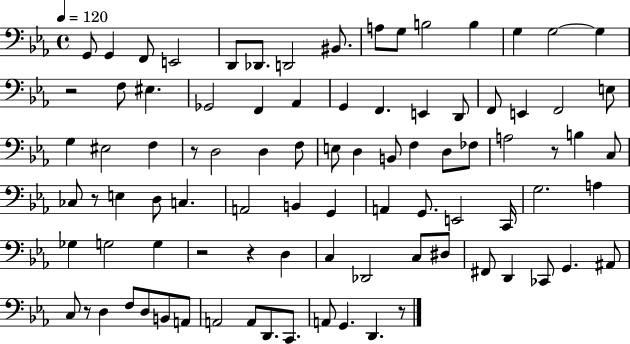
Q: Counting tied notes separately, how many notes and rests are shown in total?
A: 90